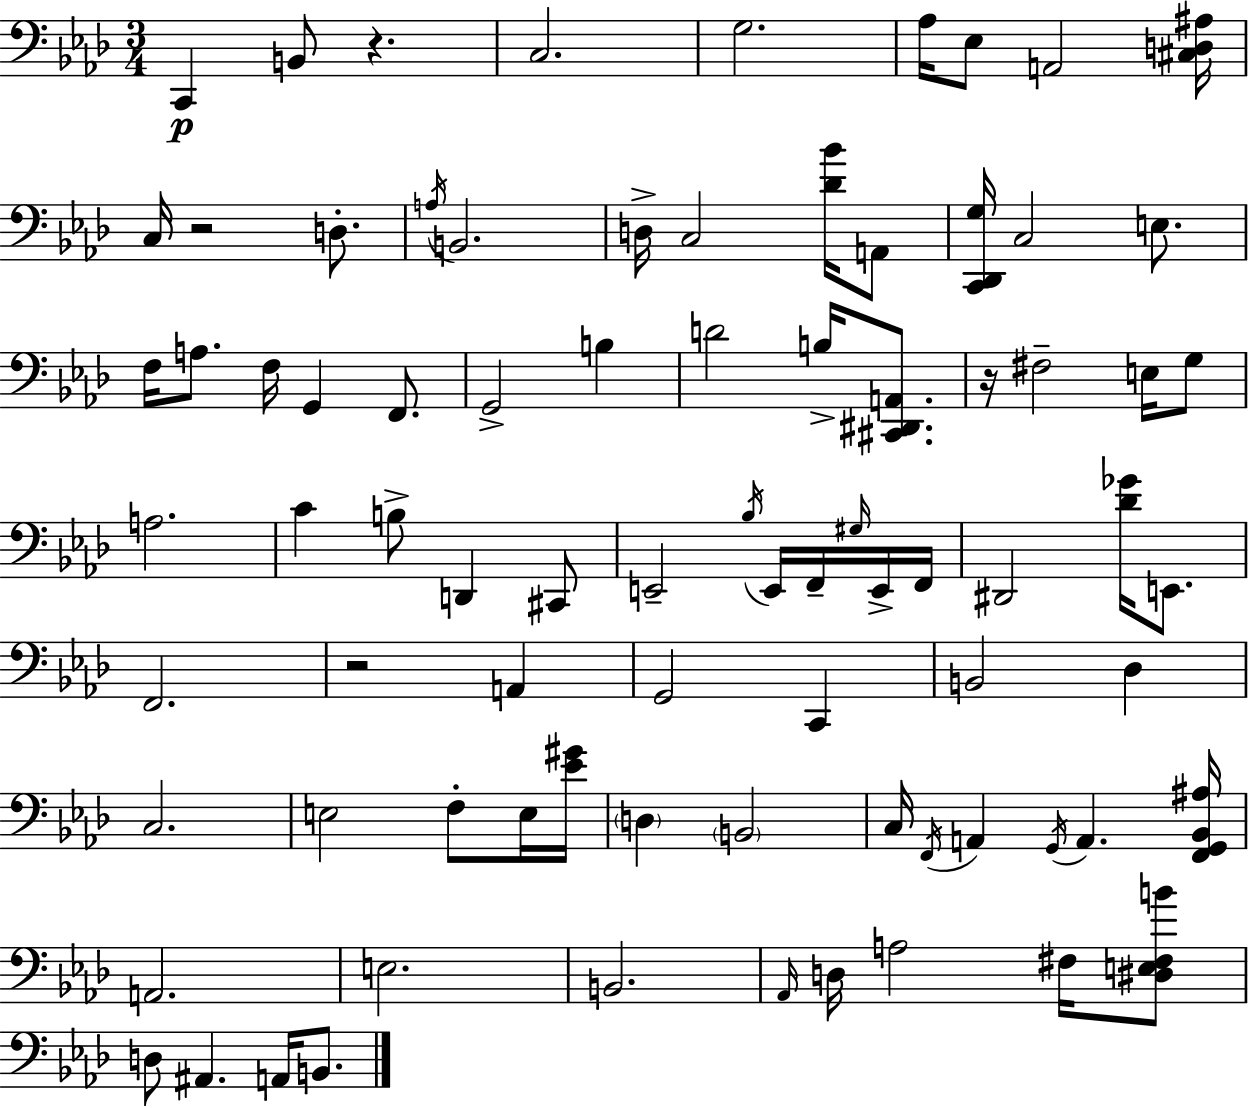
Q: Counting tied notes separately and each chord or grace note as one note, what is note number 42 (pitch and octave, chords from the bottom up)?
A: G#3